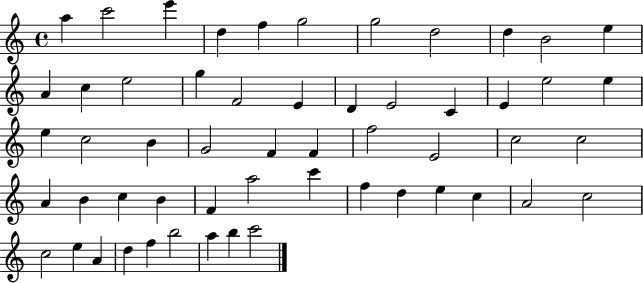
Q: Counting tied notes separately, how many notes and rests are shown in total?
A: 55